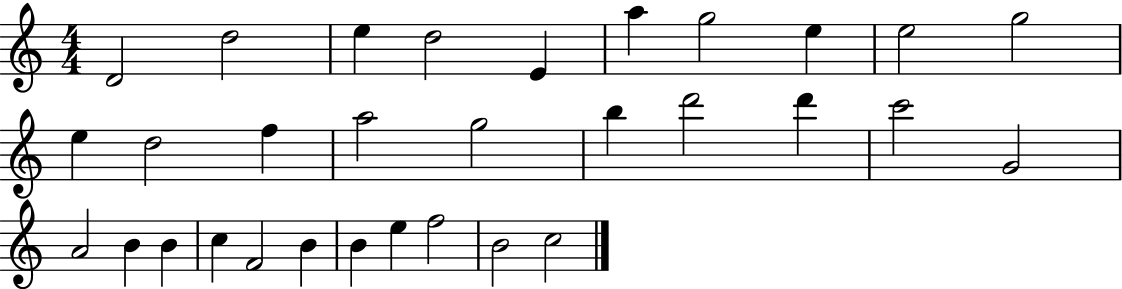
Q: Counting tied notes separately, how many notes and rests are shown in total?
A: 31